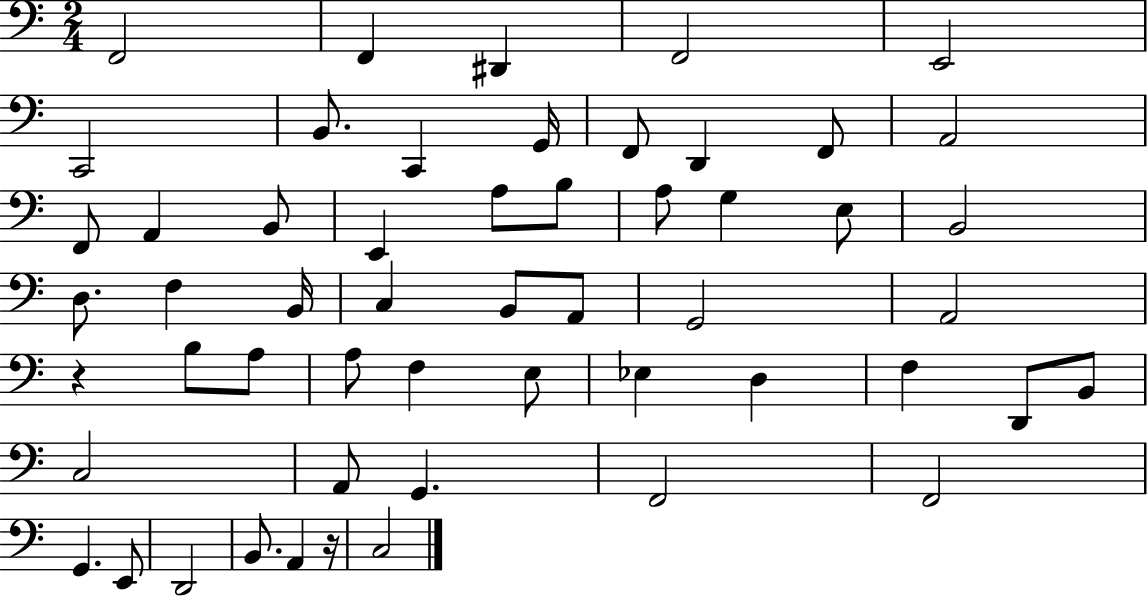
F2/h F2/q D#2/q F2/h E2/h C2/h B2/e. C2/q G2/s F2/e D2/q F2/e A2/h F2/e A2/q B2/e E2/q A3/e B3/e A3/e G3/q E3/e B2/h D3/e. F3/q B2/s C3/q B2/e A2/e G2/h A2/h R/q B3/e A3/e A3/e F3/q E3/e Eb3/q D3/q F3/q D2/e B2/e C3/h A2/e G2/q. F2/h F2/h G2/q. E2/e D2/h B2/e. A2/q R/s C3/h